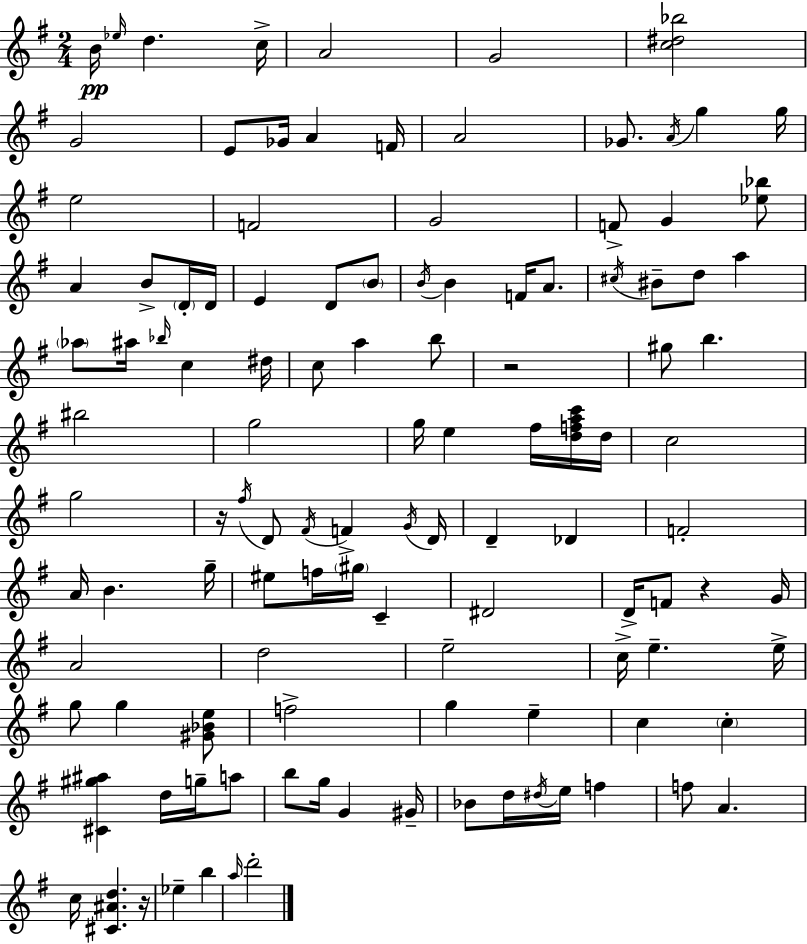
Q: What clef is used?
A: treble